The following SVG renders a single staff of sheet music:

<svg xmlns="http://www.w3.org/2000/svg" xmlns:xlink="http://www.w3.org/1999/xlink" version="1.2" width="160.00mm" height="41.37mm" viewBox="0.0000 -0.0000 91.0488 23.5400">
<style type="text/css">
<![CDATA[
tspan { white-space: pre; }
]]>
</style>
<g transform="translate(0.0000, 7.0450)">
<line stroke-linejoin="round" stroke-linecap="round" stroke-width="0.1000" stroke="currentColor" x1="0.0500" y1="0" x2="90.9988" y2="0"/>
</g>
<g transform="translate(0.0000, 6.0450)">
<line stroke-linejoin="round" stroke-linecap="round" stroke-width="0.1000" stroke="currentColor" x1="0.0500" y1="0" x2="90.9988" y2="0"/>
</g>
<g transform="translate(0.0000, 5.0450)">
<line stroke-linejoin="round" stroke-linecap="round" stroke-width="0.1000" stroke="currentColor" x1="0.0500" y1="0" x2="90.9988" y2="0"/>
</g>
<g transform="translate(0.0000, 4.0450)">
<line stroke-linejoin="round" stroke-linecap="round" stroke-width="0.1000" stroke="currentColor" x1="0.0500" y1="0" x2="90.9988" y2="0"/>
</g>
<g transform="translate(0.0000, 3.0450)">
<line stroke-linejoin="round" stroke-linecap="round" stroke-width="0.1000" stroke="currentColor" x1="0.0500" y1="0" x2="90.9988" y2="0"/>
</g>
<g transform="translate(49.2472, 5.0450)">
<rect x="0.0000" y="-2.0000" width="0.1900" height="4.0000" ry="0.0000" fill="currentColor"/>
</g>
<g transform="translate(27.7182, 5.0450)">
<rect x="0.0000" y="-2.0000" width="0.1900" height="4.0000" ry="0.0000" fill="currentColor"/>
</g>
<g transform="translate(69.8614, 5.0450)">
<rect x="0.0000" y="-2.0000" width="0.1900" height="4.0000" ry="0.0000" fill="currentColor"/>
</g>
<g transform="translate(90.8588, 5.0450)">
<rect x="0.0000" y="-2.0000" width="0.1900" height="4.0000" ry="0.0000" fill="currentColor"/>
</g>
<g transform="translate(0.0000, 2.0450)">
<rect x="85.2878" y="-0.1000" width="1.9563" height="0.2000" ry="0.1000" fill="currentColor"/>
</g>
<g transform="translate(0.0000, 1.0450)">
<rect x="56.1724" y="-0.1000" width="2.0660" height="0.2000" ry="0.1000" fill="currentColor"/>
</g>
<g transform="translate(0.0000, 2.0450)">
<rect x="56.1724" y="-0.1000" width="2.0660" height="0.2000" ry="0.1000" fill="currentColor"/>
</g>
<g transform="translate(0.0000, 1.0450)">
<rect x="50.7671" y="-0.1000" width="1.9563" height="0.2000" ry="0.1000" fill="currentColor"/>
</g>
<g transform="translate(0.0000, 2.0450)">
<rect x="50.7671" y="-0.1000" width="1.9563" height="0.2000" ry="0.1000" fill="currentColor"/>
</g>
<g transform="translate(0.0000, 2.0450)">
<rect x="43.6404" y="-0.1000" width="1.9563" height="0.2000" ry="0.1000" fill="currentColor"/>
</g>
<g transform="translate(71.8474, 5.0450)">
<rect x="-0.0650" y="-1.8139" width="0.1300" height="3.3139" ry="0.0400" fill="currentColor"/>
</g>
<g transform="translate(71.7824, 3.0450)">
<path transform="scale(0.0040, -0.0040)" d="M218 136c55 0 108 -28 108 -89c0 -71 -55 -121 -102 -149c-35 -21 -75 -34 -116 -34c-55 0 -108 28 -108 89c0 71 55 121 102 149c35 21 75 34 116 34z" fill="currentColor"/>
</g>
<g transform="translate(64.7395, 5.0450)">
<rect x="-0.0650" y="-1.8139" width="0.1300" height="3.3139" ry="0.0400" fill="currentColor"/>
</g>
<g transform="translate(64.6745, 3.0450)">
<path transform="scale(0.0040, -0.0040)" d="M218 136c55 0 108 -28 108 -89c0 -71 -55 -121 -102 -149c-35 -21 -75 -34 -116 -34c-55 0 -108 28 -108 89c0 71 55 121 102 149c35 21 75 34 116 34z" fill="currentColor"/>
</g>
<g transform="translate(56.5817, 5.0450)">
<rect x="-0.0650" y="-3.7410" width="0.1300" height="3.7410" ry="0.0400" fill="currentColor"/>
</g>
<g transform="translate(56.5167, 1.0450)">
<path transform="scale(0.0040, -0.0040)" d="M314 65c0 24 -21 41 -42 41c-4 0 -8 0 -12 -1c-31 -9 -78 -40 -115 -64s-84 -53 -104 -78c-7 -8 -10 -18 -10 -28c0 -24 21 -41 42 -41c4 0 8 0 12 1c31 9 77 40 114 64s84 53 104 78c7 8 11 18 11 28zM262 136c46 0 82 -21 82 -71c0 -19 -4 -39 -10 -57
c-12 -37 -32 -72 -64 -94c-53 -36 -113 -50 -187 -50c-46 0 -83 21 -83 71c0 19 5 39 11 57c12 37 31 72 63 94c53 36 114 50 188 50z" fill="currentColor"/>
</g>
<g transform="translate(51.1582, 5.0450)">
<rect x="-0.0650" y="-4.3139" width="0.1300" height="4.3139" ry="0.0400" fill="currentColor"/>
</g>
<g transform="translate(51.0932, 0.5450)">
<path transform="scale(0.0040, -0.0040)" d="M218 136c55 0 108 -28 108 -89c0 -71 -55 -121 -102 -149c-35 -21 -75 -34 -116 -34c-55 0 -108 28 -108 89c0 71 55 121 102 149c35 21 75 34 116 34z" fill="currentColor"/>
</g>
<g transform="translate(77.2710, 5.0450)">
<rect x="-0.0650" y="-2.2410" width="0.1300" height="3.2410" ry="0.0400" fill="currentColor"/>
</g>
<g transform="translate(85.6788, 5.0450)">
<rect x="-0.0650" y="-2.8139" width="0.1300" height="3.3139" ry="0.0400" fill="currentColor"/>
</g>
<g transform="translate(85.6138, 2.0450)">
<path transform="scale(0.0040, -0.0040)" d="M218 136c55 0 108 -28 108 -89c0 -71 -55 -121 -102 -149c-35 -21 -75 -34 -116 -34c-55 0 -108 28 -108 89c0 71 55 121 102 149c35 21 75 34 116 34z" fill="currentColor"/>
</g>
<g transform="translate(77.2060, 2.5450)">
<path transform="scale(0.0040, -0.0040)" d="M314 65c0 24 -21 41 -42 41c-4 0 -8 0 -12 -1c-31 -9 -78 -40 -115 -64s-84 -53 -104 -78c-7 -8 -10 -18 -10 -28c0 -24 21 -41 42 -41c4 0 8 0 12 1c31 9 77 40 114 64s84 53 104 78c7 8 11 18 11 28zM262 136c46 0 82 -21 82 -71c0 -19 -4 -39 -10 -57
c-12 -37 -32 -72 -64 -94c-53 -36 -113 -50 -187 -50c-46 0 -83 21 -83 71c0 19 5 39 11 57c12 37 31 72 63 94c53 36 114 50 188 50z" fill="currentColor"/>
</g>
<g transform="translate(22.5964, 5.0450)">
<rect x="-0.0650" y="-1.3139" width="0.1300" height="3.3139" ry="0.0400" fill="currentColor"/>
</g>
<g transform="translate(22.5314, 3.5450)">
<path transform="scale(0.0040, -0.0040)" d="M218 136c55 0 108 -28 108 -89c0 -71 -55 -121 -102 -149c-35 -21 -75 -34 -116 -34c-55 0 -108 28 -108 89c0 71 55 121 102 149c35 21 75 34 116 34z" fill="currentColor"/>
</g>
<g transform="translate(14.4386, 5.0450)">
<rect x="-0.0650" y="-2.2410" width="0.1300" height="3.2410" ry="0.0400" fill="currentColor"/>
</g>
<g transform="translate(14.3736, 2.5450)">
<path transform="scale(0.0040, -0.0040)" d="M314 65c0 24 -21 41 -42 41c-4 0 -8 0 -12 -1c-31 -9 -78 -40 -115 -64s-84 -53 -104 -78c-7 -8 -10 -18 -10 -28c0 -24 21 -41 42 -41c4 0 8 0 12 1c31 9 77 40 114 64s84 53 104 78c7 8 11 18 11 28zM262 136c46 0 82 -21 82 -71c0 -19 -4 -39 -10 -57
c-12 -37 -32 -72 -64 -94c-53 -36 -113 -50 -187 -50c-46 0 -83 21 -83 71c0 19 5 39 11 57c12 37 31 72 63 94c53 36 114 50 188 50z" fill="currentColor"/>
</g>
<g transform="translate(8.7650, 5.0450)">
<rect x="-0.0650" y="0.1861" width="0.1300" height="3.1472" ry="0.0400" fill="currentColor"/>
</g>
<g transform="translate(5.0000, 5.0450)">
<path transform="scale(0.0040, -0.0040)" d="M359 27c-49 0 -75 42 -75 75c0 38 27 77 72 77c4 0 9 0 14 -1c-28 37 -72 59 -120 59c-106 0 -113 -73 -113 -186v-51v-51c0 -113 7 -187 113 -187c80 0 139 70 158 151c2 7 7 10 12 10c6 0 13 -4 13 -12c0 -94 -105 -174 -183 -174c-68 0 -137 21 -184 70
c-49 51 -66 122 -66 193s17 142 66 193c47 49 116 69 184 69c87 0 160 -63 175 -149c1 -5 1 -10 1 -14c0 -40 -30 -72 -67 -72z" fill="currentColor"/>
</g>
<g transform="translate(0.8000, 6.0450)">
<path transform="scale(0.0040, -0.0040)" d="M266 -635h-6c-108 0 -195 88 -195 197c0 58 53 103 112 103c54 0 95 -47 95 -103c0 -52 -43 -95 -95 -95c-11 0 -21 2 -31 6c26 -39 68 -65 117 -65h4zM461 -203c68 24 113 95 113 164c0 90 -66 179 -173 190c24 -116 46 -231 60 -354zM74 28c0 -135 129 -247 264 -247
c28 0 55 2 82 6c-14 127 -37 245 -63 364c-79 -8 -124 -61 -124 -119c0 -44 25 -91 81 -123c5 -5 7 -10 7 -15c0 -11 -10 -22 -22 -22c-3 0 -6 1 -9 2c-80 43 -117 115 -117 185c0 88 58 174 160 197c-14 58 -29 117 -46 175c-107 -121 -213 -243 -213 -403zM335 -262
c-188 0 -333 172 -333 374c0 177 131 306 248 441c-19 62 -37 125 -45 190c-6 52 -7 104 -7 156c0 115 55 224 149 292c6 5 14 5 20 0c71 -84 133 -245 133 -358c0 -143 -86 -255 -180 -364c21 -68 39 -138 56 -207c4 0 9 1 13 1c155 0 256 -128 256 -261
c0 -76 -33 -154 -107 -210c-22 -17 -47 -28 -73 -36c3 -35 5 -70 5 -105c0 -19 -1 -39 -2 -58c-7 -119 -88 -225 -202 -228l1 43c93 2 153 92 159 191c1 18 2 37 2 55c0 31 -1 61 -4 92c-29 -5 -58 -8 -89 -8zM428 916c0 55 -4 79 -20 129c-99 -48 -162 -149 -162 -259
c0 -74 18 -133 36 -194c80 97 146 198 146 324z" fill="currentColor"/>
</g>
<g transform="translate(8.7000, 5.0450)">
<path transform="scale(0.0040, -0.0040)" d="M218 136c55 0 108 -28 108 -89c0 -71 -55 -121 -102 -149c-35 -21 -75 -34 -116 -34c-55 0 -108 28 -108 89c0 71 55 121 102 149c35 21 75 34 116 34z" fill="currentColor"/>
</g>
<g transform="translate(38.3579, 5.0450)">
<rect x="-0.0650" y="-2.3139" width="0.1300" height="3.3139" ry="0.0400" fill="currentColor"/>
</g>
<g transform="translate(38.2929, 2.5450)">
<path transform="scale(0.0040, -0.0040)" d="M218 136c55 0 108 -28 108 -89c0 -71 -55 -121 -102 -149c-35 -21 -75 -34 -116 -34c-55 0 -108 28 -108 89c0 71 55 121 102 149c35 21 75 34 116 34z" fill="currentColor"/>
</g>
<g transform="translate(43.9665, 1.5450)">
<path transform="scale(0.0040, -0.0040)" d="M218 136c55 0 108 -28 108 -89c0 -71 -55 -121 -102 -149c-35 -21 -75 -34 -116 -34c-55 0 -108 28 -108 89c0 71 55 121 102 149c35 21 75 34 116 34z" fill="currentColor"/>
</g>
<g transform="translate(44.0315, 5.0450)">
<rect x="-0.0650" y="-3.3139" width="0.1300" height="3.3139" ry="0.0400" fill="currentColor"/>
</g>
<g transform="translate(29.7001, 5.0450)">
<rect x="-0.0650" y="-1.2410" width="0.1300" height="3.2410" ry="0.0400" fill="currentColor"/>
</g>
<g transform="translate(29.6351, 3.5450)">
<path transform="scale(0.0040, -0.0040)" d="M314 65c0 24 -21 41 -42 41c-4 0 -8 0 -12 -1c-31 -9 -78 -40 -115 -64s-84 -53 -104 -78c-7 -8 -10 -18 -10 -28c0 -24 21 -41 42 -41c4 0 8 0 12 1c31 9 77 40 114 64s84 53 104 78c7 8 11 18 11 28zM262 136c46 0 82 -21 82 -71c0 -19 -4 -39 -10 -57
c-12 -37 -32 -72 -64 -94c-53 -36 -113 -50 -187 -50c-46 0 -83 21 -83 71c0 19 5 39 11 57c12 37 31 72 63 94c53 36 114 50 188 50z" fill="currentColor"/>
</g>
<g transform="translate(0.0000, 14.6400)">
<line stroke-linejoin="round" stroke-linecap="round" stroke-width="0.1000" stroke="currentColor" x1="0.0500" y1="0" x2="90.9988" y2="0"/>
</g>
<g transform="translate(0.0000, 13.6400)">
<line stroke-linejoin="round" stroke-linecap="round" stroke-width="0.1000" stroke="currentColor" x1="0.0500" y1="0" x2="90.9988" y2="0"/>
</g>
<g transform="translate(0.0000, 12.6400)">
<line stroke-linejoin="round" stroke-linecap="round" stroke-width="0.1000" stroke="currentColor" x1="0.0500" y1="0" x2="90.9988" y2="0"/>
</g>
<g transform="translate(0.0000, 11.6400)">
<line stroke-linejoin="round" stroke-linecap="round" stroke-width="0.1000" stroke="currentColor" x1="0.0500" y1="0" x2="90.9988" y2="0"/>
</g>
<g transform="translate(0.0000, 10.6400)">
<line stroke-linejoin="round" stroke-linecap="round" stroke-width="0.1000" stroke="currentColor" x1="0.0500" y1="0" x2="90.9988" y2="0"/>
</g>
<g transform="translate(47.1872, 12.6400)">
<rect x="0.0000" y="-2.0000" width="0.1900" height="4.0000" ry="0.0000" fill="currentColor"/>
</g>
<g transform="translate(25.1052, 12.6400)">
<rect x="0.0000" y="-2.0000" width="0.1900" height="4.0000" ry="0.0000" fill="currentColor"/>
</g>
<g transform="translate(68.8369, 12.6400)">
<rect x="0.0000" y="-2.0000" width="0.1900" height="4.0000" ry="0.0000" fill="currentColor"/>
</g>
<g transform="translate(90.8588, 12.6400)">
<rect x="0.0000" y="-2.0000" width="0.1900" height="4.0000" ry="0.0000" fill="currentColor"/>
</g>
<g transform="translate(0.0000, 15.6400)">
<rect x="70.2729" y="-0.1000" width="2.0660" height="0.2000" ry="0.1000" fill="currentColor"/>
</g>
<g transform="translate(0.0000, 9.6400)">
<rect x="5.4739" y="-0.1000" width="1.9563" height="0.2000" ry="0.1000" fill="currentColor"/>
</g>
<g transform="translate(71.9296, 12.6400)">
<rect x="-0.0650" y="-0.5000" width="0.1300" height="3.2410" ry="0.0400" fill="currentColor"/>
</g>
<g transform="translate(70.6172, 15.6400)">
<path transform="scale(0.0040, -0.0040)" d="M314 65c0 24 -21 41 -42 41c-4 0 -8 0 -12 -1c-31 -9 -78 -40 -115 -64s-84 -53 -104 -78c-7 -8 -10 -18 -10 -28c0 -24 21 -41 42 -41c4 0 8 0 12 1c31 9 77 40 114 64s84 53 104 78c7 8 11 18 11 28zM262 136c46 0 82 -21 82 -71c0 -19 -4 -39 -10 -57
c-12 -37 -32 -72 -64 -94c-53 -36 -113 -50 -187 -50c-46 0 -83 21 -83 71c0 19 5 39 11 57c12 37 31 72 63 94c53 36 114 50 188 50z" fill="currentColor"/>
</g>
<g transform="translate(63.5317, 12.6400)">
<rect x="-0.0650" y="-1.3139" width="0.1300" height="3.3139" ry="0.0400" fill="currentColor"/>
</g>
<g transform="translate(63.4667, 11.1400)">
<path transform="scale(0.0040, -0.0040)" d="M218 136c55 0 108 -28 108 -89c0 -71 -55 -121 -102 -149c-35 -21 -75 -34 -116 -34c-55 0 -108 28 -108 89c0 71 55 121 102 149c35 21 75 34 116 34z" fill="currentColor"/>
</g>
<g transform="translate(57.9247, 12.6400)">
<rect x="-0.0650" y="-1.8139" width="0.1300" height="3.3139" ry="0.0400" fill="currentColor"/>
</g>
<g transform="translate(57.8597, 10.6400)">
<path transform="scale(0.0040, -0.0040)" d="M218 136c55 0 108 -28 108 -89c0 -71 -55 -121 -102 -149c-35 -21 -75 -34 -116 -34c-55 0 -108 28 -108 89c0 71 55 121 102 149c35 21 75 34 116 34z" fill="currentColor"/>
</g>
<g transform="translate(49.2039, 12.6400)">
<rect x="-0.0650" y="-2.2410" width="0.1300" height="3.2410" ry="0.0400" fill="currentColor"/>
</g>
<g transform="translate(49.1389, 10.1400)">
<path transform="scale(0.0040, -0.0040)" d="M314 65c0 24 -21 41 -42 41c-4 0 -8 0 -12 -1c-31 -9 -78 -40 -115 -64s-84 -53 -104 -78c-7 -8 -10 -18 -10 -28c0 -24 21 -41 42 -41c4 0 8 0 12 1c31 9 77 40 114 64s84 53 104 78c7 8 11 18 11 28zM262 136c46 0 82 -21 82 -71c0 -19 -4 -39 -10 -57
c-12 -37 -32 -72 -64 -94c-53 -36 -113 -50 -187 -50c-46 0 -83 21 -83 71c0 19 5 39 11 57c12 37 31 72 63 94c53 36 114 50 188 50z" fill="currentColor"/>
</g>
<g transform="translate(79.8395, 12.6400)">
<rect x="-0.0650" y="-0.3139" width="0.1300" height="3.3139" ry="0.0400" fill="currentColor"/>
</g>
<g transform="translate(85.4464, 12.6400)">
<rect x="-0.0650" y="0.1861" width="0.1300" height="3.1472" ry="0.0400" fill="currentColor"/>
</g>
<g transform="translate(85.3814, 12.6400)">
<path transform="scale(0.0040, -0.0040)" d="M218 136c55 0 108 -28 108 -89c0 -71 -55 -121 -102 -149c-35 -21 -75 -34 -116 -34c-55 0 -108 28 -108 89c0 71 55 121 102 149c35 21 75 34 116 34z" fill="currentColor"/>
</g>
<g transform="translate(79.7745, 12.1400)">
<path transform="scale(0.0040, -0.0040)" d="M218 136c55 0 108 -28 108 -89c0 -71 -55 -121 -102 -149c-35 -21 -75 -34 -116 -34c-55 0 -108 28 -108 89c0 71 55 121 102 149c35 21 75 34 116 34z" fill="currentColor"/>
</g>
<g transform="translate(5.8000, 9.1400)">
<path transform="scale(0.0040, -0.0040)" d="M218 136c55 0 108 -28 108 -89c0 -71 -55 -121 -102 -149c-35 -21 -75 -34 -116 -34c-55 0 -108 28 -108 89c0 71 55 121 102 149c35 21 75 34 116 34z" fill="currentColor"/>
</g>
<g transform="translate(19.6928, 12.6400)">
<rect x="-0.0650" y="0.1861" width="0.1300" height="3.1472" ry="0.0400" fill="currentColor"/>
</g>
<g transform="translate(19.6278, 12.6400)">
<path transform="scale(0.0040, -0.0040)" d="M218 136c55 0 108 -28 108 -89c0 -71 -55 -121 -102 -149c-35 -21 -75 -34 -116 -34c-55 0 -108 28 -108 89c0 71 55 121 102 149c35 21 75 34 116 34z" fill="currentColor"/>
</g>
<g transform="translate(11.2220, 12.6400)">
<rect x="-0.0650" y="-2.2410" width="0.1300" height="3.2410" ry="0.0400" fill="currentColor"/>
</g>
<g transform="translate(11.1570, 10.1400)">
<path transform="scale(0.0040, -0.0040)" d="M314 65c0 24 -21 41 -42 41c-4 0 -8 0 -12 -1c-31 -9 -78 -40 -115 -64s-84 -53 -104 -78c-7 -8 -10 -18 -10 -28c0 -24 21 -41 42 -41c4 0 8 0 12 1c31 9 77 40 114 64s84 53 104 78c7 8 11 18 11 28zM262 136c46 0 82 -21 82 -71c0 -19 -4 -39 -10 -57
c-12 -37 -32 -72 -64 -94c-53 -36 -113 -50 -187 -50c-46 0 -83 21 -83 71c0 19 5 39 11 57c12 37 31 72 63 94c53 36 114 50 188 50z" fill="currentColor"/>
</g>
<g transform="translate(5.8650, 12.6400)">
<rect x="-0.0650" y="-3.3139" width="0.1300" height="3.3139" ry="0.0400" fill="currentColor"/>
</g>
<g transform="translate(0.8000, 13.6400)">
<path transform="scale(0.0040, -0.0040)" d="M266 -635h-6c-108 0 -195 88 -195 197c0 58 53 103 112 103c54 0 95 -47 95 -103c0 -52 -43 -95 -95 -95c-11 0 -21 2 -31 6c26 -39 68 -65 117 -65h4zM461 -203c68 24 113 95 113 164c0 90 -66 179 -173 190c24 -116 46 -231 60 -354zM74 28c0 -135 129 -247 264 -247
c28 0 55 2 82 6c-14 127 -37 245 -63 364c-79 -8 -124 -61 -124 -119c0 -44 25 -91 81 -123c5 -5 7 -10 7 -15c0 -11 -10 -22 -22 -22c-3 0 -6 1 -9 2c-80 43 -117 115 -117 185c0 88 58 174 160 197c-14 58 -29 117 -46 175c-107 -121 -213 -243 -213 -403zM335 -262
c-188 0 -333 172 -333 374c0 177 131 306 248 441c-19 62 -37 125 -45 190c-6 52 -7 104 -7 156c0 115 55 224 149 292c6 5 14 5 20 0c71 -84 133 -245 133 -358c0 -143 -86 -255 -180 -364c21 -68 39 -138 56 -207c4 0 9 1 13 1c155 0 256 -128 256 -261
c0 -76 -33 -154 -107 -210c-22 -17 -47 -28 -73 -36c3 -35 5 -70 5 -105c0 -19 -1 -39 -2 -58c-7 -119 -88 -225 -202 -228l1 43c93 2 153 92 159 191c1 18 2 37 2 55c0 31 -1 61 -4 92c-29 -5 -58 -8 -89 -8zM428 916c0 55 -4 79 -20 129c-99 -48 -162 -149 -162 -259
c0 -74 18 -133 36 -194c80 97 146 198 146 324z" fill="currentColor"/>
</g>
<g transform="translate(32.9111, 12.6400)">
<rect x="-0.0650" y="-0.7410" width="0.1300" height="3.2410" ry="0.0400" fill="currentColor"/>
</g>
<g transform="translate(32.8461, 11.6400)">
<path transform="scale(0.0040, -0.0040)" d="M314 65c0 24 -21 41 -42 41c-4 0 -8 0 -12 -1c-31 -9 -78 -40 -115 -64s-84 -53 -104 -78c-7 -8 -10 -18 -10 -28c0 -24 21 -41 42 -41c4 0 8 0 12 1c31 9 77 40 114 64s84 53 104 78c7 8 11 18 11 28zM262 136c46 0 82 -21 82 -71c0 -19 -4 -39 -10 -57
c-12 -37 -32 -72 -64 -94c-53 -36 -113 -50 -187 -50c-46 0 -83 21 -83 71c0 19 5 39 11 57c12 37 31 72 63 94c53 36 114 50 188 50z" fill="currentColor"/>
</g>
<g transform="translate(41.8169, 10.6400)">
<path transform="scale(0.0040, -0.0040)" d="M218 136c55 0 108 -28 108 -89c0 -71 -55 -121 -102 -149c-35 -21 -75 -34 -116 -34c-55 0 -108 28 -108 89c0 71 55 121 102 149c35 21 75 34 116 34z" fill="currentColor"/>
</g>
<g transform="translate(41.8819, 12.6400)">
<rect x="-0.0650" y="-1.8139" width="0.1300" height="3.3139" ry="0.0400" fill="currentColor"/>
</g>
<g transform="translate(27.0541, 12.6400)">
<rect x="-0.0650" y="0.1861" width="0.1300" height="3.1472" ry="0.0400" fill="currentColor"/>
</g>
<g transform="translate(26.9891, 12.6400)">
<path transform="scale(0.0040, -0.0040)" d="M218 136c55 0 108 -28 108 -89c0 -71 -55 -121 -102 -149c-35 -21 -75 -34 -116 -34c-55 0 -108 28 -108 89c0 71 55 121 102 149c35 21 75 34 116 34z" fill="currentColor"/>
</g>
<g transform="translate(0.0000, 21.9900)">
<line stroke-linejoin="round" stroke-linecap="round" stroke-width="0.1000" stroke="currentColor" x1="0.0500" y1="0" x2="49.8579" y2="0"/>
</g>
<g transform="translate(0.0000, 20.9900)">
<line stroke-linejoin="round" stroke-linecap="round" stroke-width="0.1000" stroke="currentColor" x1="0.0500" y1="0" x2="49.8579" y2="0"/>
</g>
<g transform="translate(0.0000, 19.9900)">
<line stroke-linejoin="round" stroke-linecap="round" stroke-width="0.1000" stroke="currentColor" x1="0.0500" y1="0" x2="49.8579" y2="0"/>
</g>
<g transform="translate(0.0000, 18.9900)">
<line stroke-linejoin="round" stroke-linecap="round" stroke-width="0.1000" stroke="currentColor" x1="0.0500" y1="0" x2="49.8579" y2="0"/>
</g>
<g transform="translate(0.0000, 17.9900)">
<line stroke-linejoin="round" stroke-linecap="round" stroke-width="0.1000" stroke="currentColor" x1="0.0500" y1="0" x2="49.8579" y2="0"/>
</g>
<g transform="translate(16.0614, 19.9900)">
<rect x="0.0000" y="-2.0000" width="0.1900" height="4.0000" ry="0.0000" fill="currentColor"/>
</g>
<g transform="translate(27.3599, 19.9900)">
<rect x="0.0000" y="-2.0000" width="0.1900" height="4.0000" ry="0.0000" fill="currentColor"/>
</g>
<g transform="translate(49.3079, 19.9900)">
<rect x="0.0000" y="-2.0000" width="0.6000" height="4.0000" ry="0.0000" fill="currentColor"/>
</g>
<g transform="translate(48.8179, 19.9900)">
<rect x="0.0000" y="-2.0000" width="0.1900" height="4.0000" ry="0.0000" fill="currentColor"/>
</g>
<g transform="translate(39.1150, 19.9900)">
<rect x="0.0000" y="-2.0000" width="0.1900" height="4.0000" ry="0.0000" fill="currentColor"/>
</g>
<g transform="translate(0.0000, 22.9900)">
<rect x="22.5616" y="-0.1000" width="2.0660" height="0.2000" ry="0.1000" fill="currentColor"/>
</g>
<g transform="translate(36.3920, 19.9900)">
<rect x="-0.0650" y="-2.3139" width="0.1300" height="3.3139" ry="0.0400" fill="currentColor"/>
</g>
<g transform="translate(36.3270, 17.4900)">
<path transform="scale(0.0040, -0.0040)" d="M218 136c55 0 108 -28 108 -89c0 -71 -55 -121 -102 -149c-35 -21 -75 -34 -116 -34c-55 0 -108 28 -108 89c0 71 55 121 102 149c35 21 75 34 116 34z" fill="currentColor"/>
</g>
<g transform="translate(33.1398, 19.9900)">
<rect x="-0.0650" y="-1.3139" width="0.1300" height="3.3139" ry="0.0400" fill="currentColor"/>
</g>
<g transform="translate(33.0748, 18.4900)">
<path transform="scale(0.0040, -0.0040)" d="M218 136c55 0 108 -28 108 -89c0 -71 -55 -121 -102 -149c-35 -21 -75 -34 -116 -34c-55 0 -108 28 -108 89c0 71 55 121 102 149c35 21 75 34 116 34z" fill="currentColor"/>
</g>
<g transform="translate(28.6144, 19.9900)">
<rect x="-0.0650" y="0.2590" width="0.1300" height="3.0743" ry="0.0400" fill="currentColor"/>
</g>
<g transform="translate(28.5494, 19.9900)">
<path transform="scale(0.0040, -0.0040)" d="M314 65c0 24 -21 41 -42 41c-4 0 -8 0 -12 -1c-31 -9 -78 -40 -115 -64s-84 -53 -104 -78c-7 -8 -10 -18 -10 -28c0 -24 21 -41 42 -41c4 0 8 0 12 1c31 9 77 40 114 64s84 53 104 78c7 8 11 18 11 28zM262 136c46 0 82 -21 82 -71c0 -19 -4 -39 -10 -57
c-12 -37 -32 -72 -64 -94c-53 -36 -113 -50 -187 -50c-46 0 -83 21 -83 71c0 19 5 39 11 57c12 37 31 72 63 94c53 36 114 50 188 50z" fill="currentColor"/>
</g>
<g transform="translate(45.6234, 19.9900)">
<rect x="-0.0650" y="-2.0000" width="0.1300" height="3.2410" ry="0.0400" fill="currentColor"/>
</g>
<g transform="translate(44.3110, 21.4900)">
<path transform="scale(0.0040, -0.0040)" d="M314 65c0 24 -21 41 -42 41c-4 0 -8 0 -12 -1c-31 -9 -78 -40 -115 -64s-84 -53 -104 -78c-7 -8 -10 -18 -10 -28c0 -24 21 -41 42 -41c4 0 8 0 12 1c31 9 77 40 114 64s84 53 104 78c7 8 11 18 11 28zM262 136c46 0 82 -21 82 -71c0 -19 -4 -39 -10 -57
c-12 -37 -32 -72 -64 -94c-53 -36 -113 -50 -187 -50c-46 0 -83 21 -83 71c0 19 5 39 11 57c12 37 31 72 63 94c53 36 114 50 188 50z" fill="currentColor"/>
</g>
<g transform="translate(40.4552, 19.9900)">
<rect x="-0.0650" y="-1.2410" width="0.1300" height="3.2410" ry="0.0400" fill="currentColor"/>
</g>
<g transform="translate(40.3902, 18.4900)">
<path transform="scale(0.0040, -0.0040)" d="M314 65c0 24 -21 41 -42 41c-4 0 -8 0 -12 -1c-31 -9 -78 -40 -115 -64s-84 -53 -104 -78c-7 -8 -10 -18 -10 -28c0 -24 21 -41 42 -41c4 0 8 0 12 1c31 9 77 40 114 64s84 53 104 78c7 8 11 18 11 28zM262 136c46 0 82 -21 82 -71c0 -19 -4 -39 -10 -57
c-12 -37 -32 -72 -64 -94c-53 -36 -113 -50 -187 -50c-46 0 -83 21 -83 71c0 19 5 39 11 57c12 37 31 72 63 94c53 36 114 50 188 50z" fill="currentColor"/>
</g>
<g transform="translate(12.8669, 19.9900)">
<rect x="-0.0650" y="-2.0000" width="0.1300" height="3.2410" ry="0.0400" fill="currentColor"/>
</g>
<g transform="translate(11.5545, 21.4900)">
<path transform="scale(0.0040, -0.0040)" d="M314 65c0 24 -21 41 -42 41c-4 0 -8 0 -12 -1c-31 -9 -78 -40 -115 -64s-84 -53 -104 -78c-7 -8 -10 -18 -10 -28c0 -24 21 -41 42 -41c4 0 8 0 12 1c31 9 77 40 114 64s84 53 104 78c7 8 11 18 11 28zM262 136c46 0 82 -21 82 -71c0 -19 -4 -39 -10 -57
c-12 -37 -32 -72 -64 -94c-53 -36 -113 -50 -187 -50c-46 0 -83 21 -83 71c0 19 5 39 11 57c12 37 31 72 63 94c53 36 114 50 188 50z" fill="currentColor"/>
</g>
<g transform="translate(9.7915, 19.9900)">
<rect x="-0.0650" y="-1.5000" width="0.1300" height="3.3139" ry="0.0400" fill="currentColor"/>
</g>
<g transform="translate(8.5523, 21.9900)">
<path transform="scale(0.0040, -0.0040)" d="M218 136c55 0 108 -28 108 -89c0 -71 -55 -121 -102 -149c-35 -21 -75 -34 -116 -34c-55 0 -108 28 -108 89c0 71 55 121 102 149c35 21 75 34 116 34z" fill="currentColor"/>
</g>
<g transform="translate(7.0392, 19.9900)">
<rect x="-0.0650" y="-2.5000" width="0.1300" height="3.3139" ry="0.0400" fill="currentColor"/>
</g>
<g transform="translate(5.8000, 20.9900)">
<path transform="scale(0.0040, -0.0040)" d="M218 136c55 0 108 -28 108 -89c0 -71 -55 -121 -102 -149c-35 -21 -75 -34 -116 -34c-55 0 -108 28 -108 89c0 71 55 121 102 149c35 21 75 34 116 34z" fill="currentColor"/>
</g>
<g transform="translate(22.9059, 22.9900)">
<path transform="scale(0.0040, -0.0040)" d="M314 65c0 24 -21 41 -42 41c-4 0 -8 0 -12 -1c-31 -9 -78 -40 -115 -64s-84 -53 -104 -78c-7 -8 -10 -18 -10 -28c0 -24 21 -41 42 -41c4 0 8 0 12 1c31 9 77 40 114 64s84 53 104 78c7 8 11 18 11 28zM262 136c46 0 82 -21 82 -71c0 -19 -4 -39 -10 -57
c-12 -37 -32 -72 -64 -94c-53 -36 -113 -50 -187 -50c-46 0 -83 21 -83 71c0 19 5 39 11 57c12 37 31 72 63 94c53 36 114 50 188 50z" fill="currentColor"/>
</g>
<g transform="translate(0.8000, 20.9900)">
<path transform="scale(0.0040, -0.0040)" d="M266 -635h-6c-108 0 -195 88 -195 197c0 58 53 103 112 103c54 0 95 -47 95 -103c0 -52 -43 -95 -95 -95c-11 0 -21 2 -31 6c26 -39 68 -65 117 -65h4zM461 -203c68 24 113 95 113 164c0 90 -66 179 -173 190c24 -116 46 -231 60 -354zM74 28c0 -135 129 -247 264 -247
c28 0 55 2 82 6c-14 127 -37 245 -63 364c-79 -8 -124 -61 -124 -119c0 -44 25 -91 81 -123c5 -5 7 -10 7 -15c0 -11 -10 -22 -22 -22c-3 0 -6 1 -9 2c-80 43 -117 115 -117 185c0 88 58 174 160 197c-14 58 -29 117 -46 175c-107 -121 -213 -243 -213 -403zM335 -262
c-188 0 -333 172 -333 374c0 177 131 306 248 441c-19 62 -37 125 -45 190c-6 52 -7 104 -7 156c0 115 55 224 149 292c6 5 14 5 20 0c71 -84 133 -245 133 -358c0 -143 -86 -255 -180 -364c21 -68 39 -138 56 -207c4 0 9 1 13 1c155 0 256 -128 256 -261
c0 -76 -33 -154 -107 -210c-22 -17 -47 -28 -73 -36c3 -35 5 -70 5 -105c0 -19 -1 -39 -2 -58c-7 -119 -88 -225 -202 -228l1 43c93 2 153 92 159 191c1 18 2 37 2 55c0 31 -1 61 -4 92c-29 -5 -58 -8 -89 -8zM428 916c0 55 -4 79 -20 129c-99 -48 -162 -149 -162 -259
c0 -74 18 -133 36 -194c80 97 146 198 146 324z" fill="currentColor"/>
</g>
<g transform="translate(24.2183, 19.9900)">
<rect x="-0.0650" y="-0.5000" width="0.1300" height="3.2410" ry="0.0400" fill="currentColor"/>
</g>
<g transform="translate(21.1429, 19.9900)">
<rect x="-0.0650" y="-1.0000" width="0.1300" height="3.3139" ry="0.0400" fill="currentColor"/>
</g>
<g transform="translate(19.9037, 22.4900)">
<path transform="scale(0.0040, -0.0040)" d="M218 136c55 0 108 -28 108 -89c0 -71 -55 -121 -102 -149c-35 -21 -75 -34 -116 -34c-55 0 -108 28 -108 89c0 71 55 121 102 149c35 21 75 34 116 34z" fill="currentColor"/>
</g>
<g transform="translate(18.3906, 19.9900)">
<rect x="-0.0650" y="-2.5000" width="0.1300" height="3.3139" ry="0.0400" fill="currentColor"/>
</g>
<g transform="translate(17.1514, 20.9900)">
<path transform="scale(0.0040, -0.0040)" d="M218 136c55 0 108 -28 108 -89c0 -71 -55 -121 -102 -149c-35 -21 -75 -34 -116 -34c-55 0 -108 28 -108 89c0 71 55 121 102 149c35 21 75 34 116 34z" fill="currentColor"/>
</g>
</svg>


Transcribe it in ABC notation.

X:1
T:
M:C
L:1/8
K:C
B2 g4 e2 | e4 g2 b2 | d'2 c'4 f2 | f2 g4 a2 |
b2 g4 B2 | B2 d4 f2 | g4 f2 e2 | C4 c2 B2 |
G2 E2 F4 | G2 D2 C4 | B4 e2 g2 | e4 F4 |]